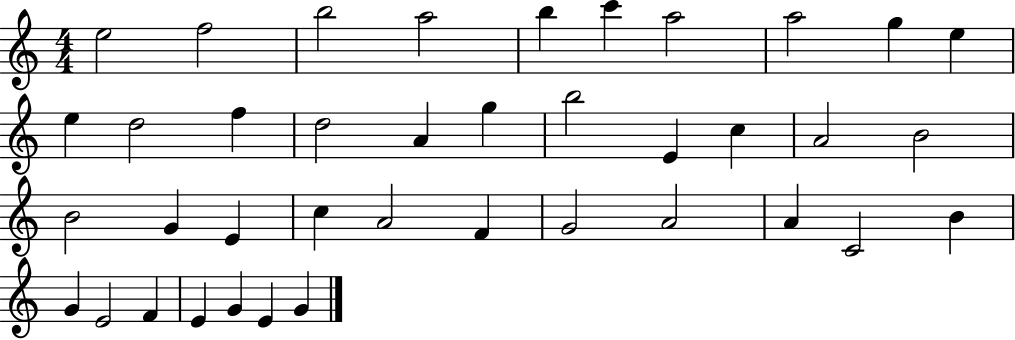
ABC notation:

X:1
T:
M:4/4
L:1/8
K:C
e4 f4 | b4 a4 | b2 c'2 a4 | a4 g2 e2 |
e2 d4 f2 | d4 A2 g2 | b4 E2 c2 | A4 B4 |
B4 G2 E2 | c2 A4 F2 | G4 A4 | A2 C4 B2 |
G2 E4 F2 | E2 G2 E2 G2 |]